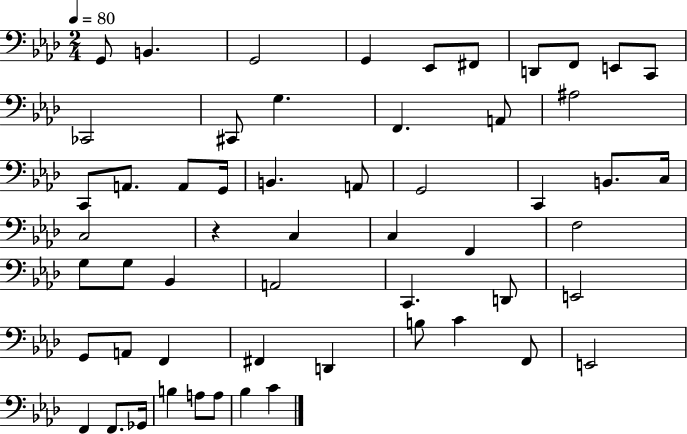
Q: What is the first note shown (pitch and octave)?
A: G2